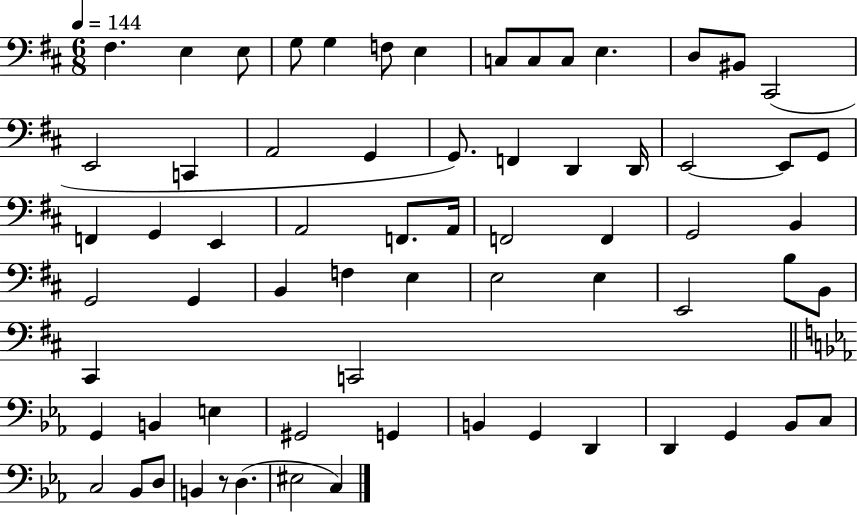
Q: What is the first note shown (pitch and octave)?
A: F#3